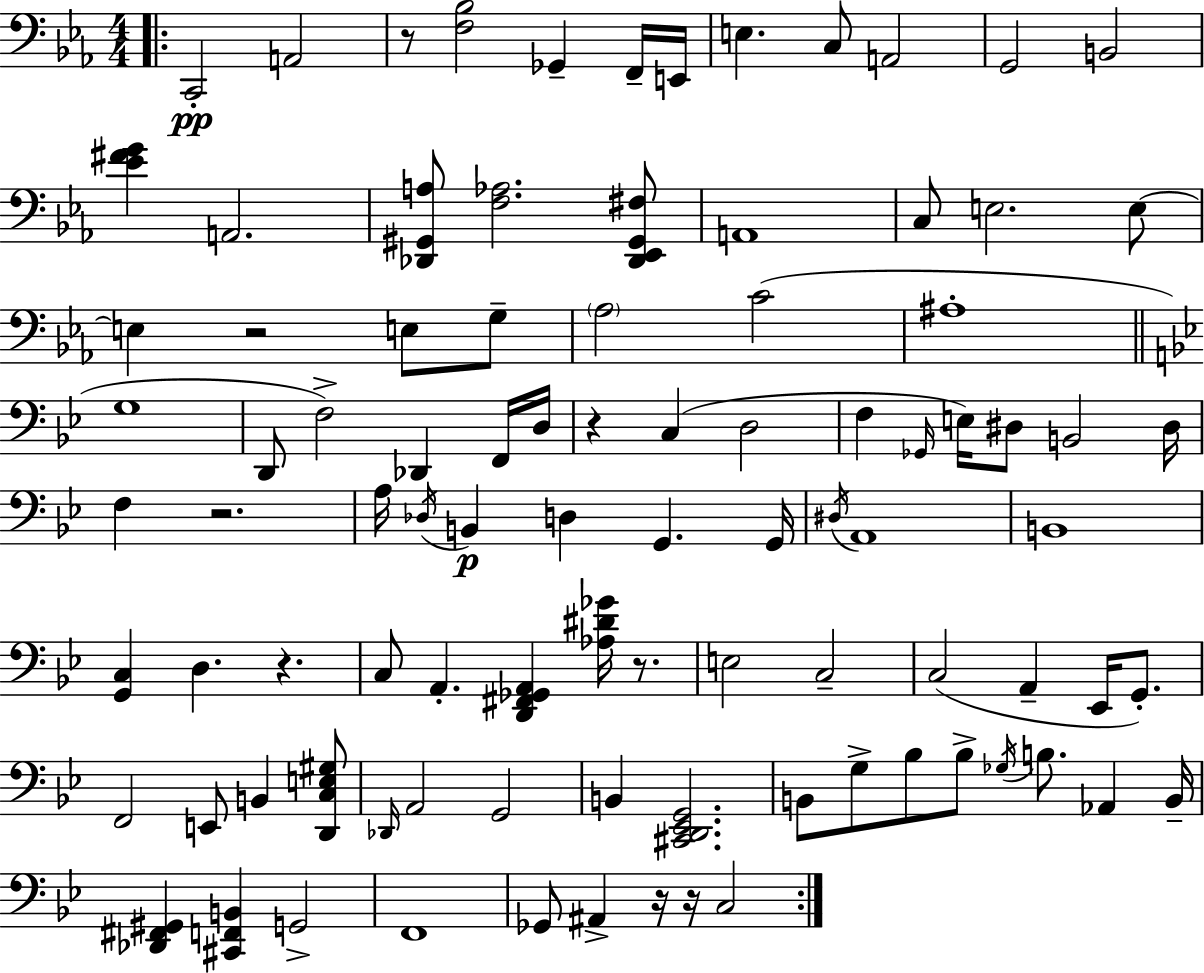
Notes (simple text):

C2/h A2/h R/e [F3,Bb3]/h Gb2/q F2/s E2/s E3/q. C3/e A2/h G2/h B2/h [Eb4,F#4,G4]/q A2/h. [Db2,G#2,A3]/e [F3,Ab3]/h. [Db2,Eb2,G#2,F#3]/e A2/w C3/e E3/h. E3/e E3/q R/h E3/e G3/e Ab3/h C4/h A#3/w G3/w D2/e F3/h Db2/q F2/s D3/s R/q C3/q D3/h F3/q {Gb2/s} E3/s D#3/e B2/h D#3/s F3/q R/h. A3/s {Db3/s} B2/q D3/q G2/q. G2/s {D#3/s} A2/w B2/w [G2,C3]/q D3/q. R/q. C3/e A2/q. [D2,F#2,Gb2,A2]/q [Ab3,D#4,Gb4]/s R/e. E3/h C3/h C3/h A2/q Eb2/s G2/e. F2/h E2/e B2/q [D2,C3,E3,G#3]/e {Db2/s} A2/h G2/h B2/q [C#2,D2,Eb2,G2]/h. B2/e G3/e Bb3/e Bb3/e {Gb3/s} B3/e. Ab2/q B2/s [Db2,F#2,G#2]/q [C#2,F2,B2]/q G2/h F2/w Gb2/e A#2/q R/s R/s C3/h